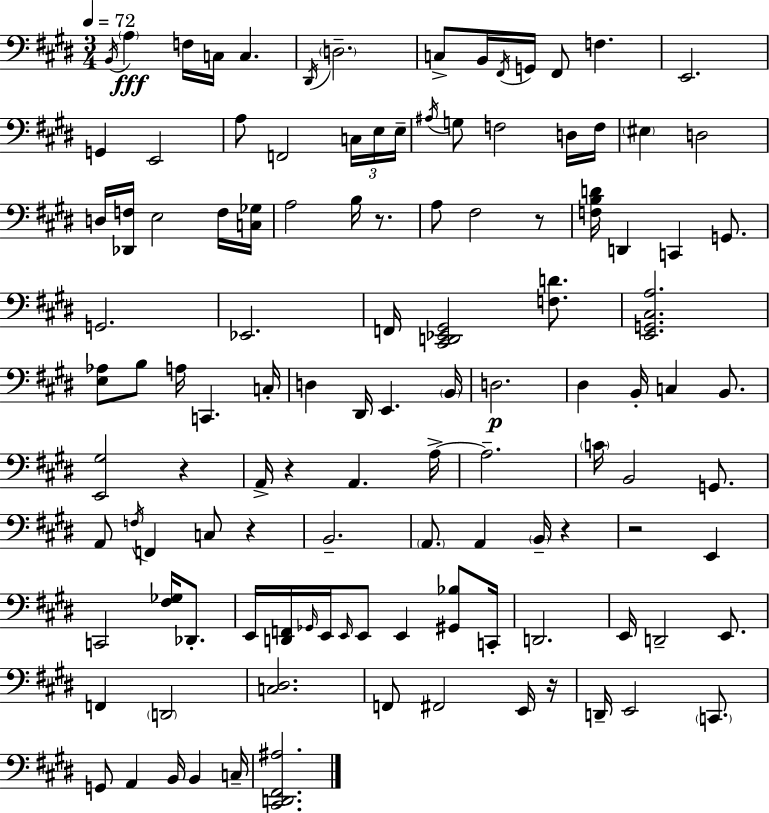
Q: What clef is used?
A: bass